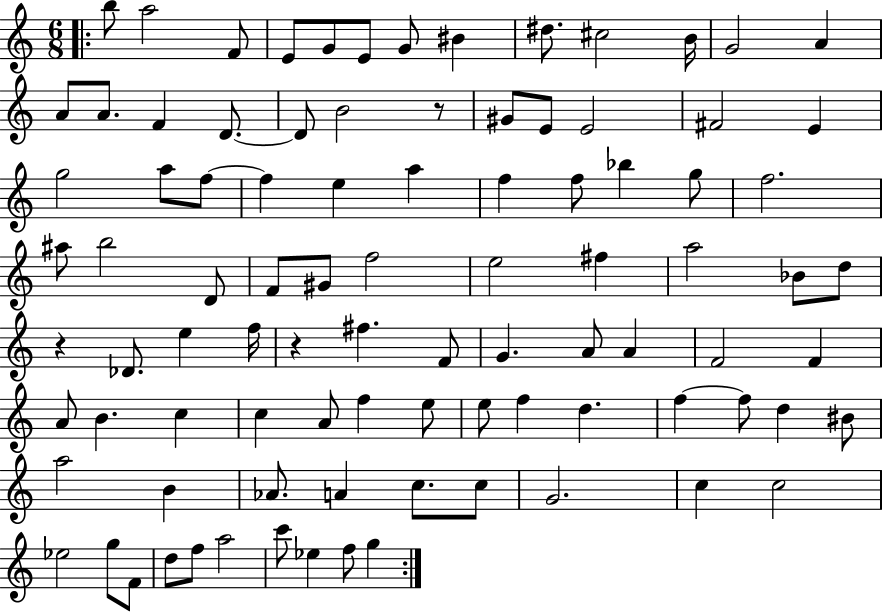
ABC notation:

X:1
T:
M:6/8
L:1/8
K:C
|: b a4 F | E G E G ^B2 | ^d3/2 ^c4 B/2 | G4 A2 |
A A3/2 F2 D3/2- | D B4 z | ^G E E4 | ^F4 E2 |
g4 a f- | f2 e2 a2 | f2 f _b2 g | f6 |
^a b4 D | F ^G f4 | e4 ^f2 | a4 _B d |
z2 _D3/2 e2 f/2 | z2 ^f3 =F | G3 A A2 | F4 F2 |
A B3 c2 | c2 A f2 e | e f2 d3 | f2- f d2 ^B |
a4 B2 | _A3/2 =A2 c3/2 c | G6 | c2 c4 |
_e4 g F | d f a4 | c' _e2 f g2 :|